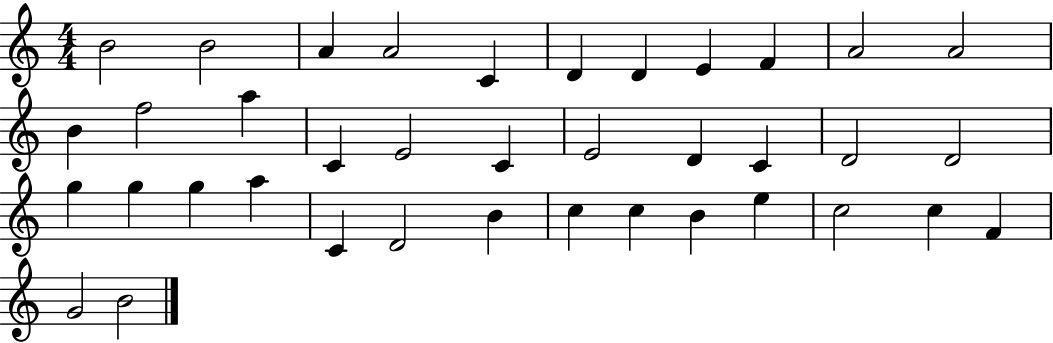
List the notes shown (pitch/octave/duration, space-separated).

B4/h B4/h A4/q A4/h C4/q D4/q D4/q E4/q F4/q A4/h A4/h B4/q F5/h A5/q C4/q E4/h C4/q E4/h D4/q C4/q D4/h D4/h G5/q G5/q G5/q A5/q C4/q D4/h B4/q C5/q C5/q B4/q E5/q C5/h C5/q F4/q G4/h B4/h